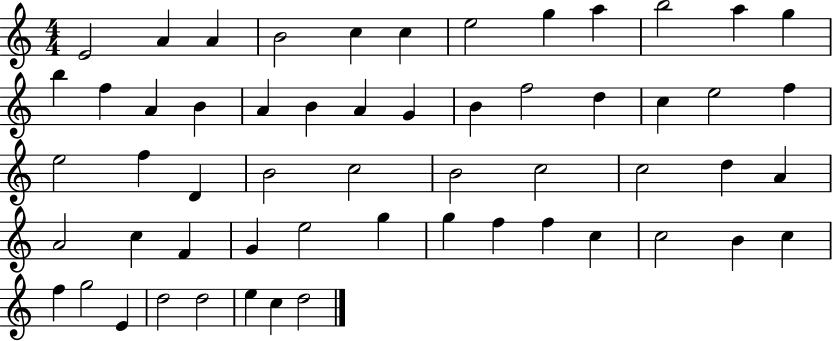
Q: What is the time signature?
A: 4/4